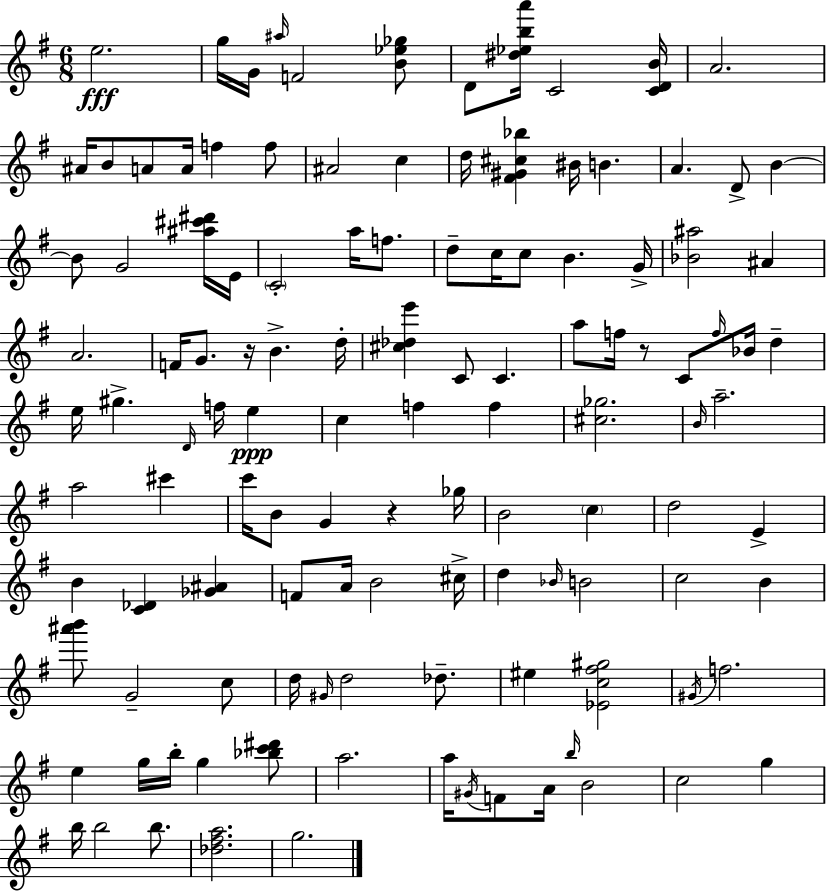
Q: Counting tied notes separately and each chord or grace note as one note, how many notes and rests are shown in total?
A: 120